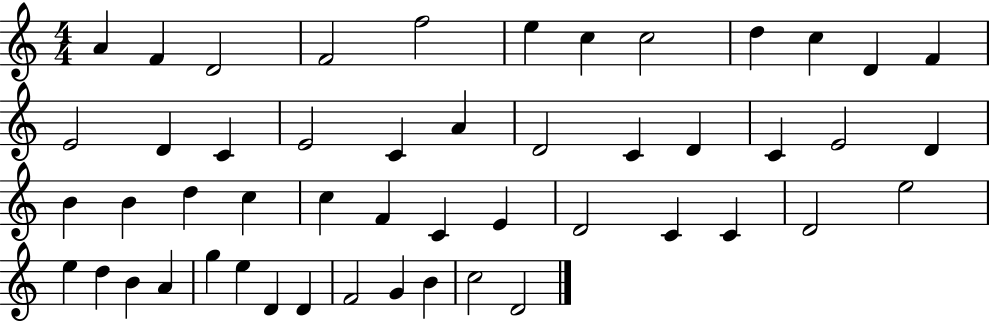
A4/q F4/q D4/h F4/h F5/h E5/q C5/q C5/h D5/q C5/q D4/q F4/q E4/h D4/q C4/q E4/h C4/q A4/q D4/h C4/q D4/q C4/q E4/h D4/q B4/q B4/q D5/q C5/q C5/q F4/q C4/q E4/q D4/h C4/q C4/q D4/h E5/h E5/q D5/q B4/q A4/q G5/q E5/q D4/q D4/q F4/h G4/q B4/q C5/h D4/h